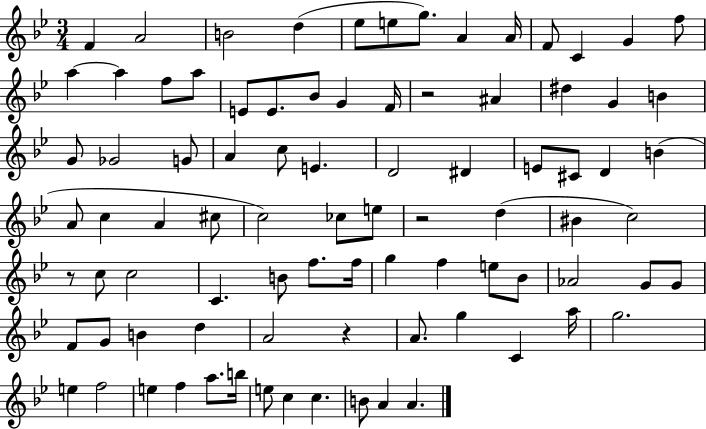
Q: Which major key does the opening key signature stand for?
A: Bb major